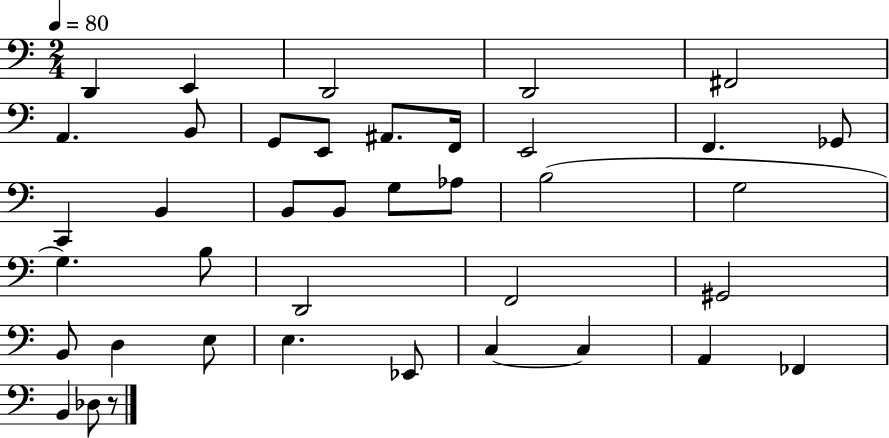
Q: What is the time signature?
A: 2/4